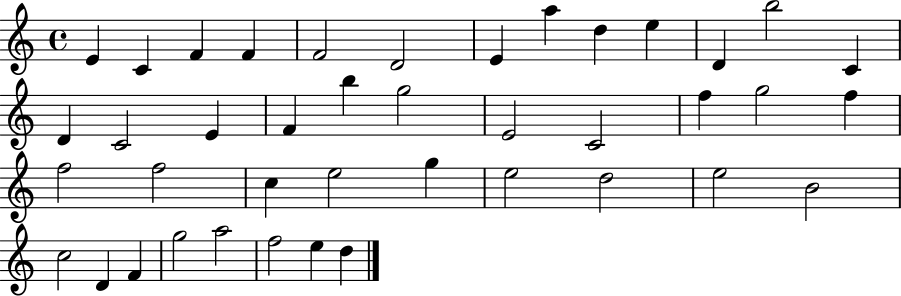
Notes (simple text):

E4/q C4/q F4/q F4/q F4/h D4/h E4/q A5/q D5/q E5/q D4/q B5/h C4/q D4/q C4/h E4/q F4/q B5/q G5/h E4/h C4/h F5/q G5/h F5/q F5/h F5/h C5/q E5/h G5/q E5/h D5/h E5/h B4/h C5/h D4/q F4/q G5/h A5/h F5/h E5/q D5/q